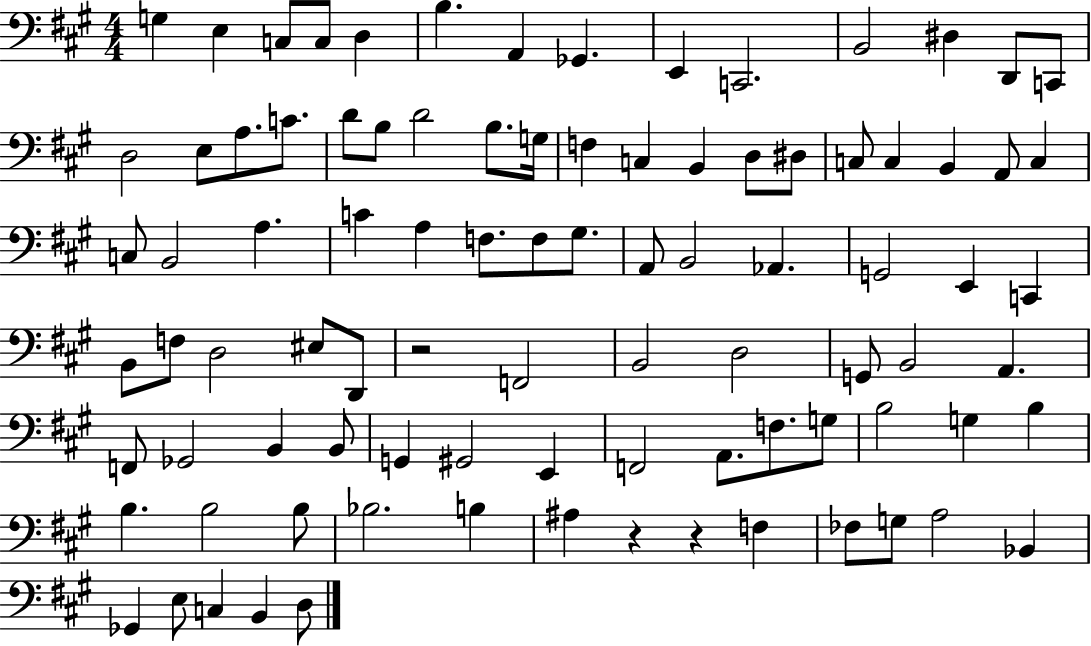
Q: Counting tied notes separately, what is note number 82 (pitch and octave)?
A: A3